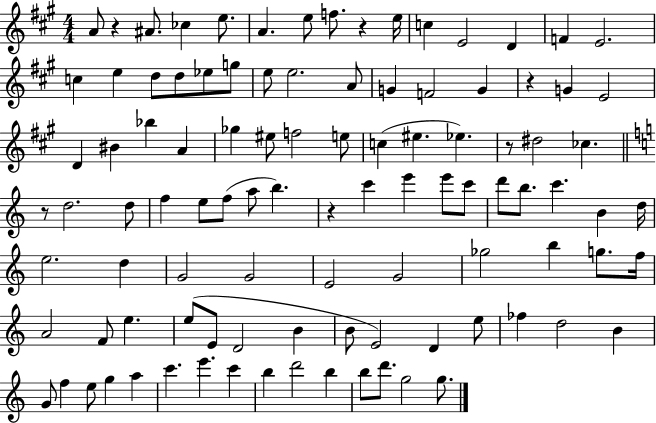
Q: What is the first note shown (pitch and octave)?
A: A4